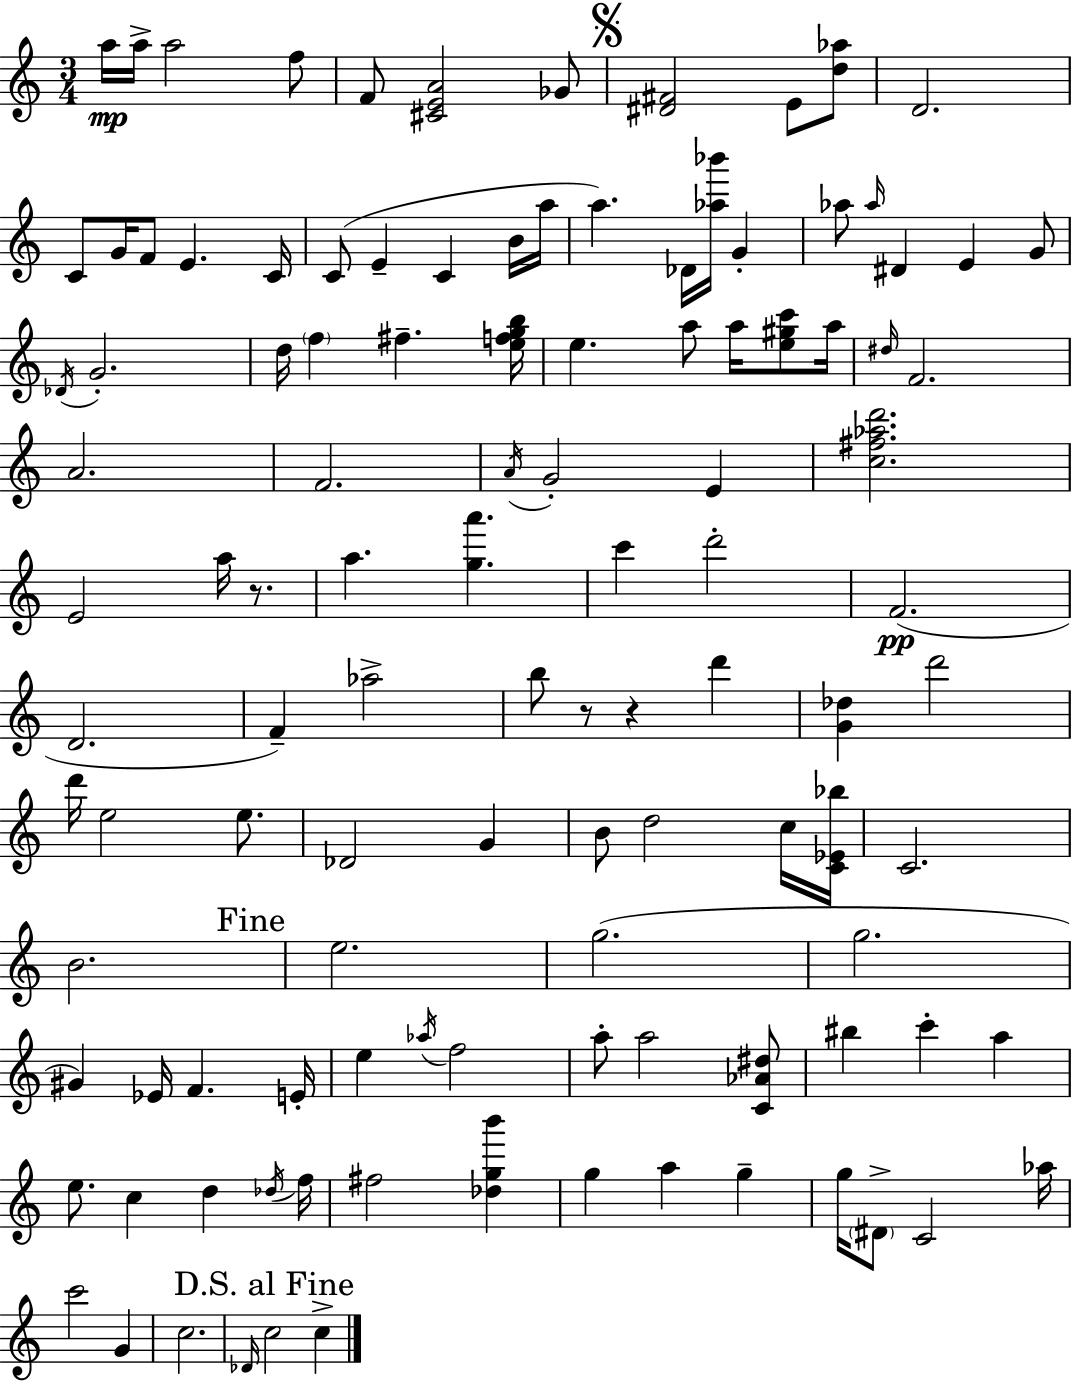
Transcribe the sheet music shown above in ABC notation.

X:1
T:
M:3/4
L:1/8
K:Am
!mp!a/2 !accent!a/2 a4 f | F [^CEA]4 _G !segno!| [^D^F]4 E [=d_a] | D6 |
C G/2 F E3 C/2 | (C !tenuto!E2 C2 B/2 a/2 | a3) _D/2 [_a_b']/2 .G2 | _a {_a/2} ^D2 E2 G |
{/_D/2} .G6 | d/2 f2 !tenuto!^f3 [e=fgb]/2 | e3 a a/2 [e^gc'] a/2 | {^d/2} F6 |
A6 | F6 | {/A/2} .G4 E2 | [c^f_ad']6 |
E4 a/2 z3/2 | a3 [ga']3 | c'2 .d'4 | (!pp!F6 |
D6 | !tenuto!F2) !accent!_a4 | b z z2 d'2 | [G_d]2 =d'4 |
d'/2 e4 e3/2 | _D4 G2 | B d4 c/2 [C_E_b]/2 | C6 |
B6 "^Fine"| e6 | (g6 | g6 |
^G2) _E/2 F3 .=E/2 | e2 {/_a/2} f4 | .a a4 [C_A^d] | ^b2 .c'2 a2 |
e3/2 c2 d2 {/_d/2} f/2 | ^f4 [_dgb']2 | g2 a2 !tenuto!g2 | g/2 !accent!^D C4 _a/2 |
c'4 G2 | c6 | {_D/2} c4 !accent!c2 "^D.S. al Fine"|]